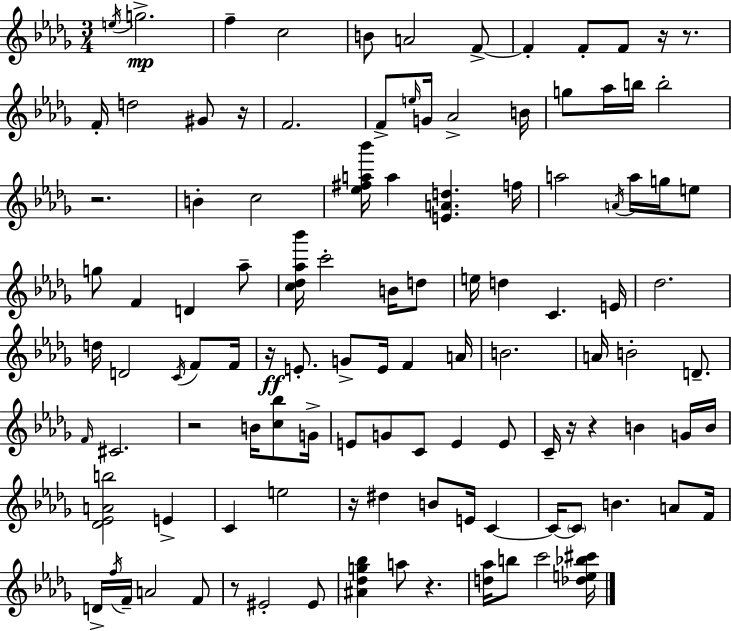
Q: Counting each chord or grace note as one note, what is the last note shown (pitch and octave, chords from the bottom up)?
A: [Db5,E5,Bb5,C#6]